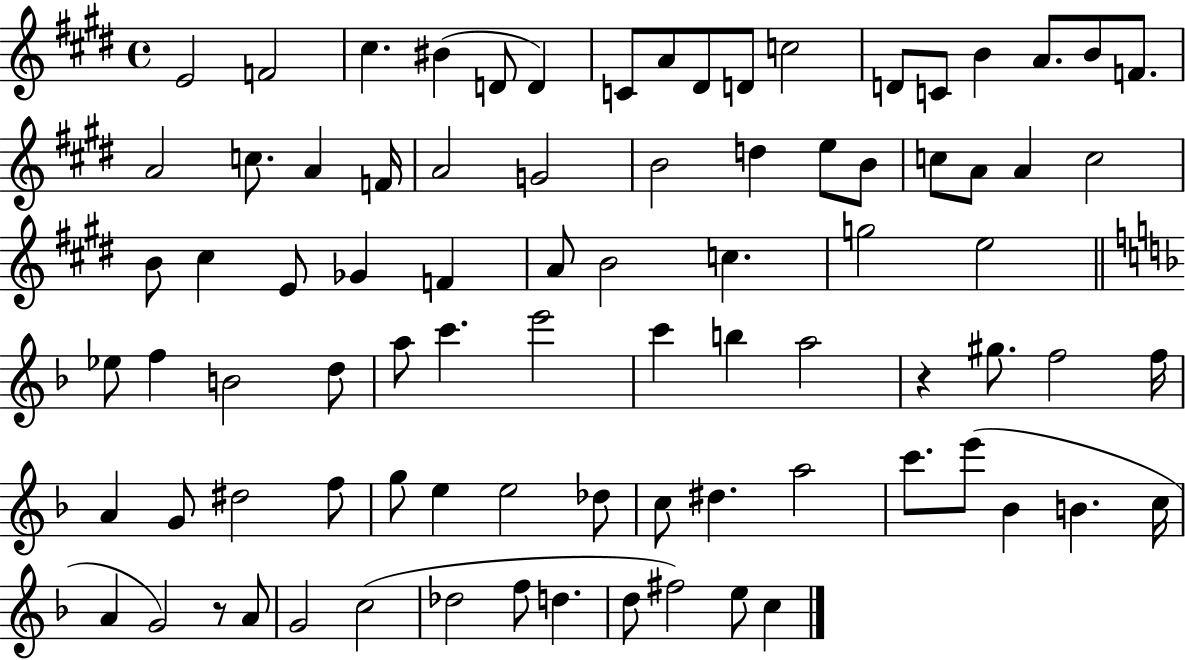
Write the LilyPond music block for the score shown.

{
  \clef treble
  \time 4/4
  \defaultTimeSignature
  \key e \major
  e'2 f'2 | cis''4. bis'4( d'8 d'4) | c'8 a'8 dis'8 d'8 c''2 | d'8 c'8 b'4 a'8. b'8 f'8. | \break a'2 c''8. a'4 f'16 | a'2 g'2 | b'2 d''4 e''8 b'8 | c''8 a'8 a'4 c''2 | \break b'8 cis''4 e'8 ges'4 f'4 | a'8 b'2 c''4. | g''2 e''2 | \bar "||" \break \key f \major ees''8 f''4 b'2 d''8 | a''8 c'''4. e'''2 | c'''4 b''4 a''2 | r4 gis''8. f''2 f''16 | \break a'4 g'8 dis''2 f''8 | g''8 e''4 e''2 des''8 | c''8 dis''4. a''2 | c'''8. e'''8( bes'4 b'4. c''16 | \break a'4 g'2) r8 a'8 | g'2 c''2( | des''2 f''8 d''4. | d''8 fis''2) e''8 c''4 | \break \bar "|."
}